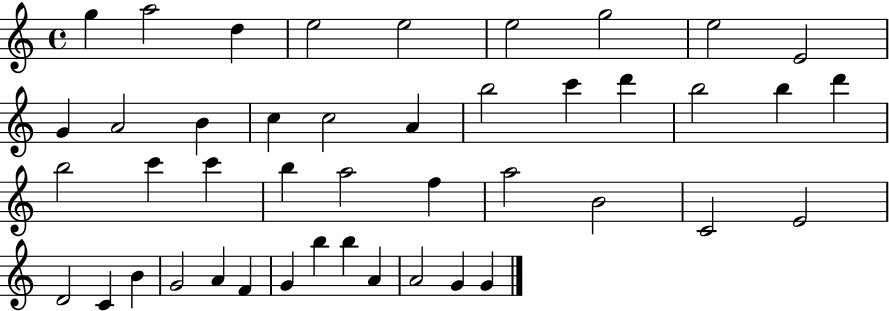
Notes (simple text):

G5/q A5/h D5/q E5/h E5/h E5/h G5/h E5/h E4/h G4/q A4/h B4/q C5/q C5/h A4/q B5/h C6/q D6/q B5/h B5/q D6/q B5/h C6/q C6/q B5/q A5/h F5/q A5/h B4/h C4/h E4/h D4/h C4/q B4/q G4/h A4/q F4/q G4/q B5/q B5/q A4/q A4/h G4/q G4/q